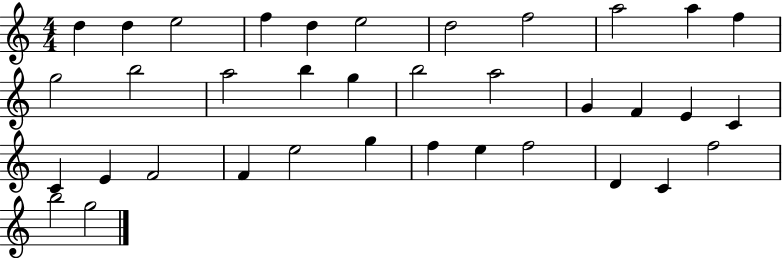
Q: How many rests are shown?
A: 0